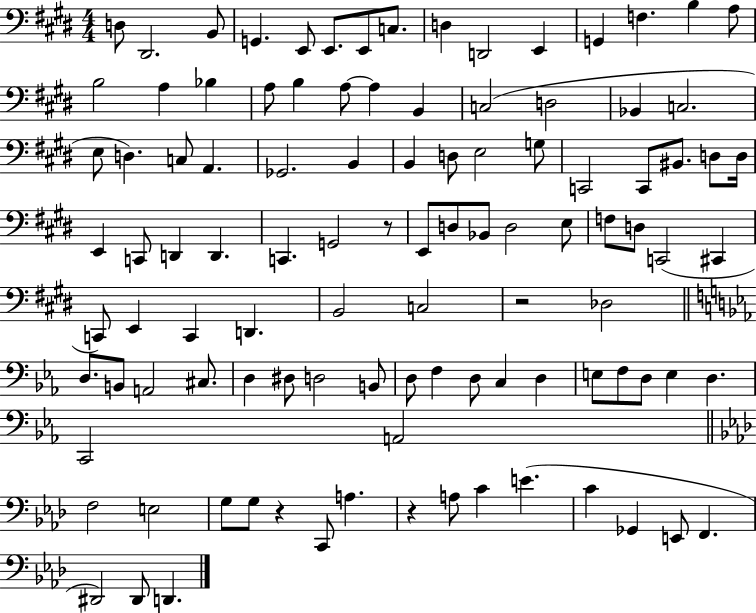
D3/e D#2/h. B2/e G2/q. E2/e E2/e. E2/e C3/e. D3/q D2/h E2/q G2/q F3/q. B3/q A3/e B3/h A3/q Bb3/q A3/e B3/q A3/e A3/q B2/q C3/h D3/h Bb2/q C3/h. E3/e D3/q. C3/e A2/q. Gb2/h. B2/q B2/q D3/e E3/h G3/e C2/h C2/e B#2/e. D3/e D3/s E2/q C2/e D2/q D2/q. C2/q. G2/h R/e E2/e D3/e Bb2/e D3/h E3/e F3/e D3/e C2/h C#2/q C2/e E2/q C2/q D2/q. B2/h C3/h R/h Db3/h D3/e. B2/e A2/h C#3/e. D3/q D#3/e D3/h B2/e D3/e F3/q D3/e C3/q D3/q E3/e F3/e D3/e E3/q D3/q. C2/h A2/h F3/h E3/h G3/e G3/e R/q C2/e A3/q. R/q A3/e C4/q E4/q. C4/q Gb2/q E2/e F2/q. D#2/h D#2/e D2/q.